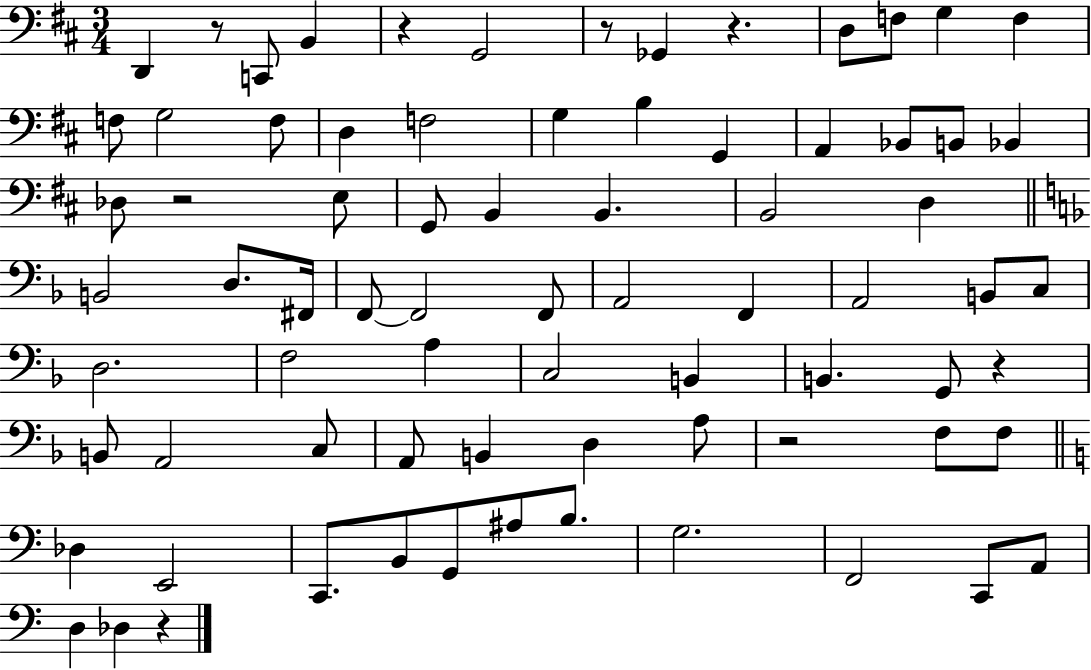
X:1
T:
M:3/4
L:1/8
K:D clef=bass
D,,2 z =C,, B,,2 | z2 G,,4 | z _G,,2 z3 | D, =F, G,2 =F,2 |
=F, G,4 =F, | D,2 =F,4 | G,2 B,2 G,,2 | A,,2 _B,, =B,, _B,,2 |
_D, z4 E, | G,, B,,2 B,,3 | B,,4 D,2 ||
K:F clef=bass
=B,,4 D,3/2 ^F,,/2 | F,,- F,,4 F,, | A,,4 F,,2 | A,,4 =B,, C, |
D,6 | F,4 A,2 | C,4 =B,,2 | =B,,3 G,, z2 |
=B,, A,,4 C, | A,, =B,,2 D,2 A, | z4 F, F, ||
K:C clef=bass
_D,2 E,,4 | C,,3/2 B,, G,, ^A, B,3/2 | G,6 | F,,4 C,, A,, |
D,2 _D,2 z2 |]